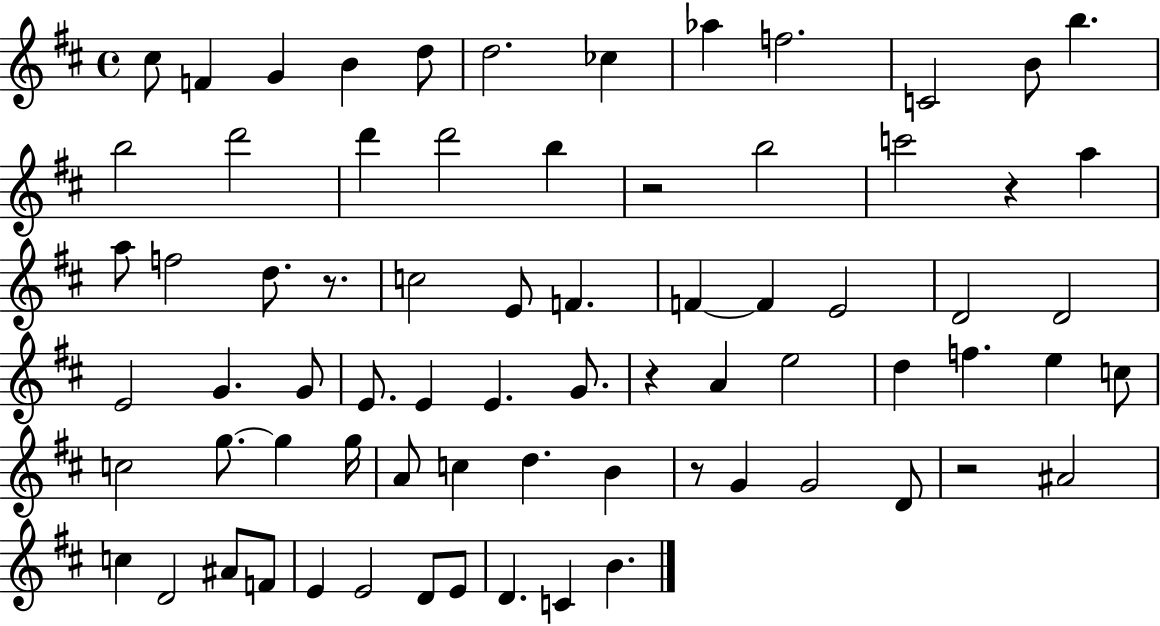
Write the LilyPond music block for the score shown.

{
  \clef treble
  \time 4/4
  \defaultTimeSignature
  \key d \major
  cis''8 f'4 g'4 b'4 d''8 | d''2. ces''4 | aes''4 f''2. | c'2 b'8 b''4. | \break b''2 d'''2 | d'''4 d'''2 b''4 | r2 b''2 | c'''2 r4 a''4 | \break a''8 f''2 d''8. r8. | c''2 e'8 f'4. | f'4~ f'4 e'2 | d'2 d'2 | \break e'2 g'4. g'8 | e'8. e'4 e'4. g'8. | r4 a'4 e''2 | d''4 f''4. e''4 c''8 | \break c''2 g''8.~ g''4 g''16 | a'8 c''4 d''4. b'4 | r8 g'4 g'2 d'8 | r2 ais'2 | \break c''4 d'2 ais'8 f'8 | e'4 e'2 d'8 e'8 | d'4. c'4 b'4. | \bar "|."
}